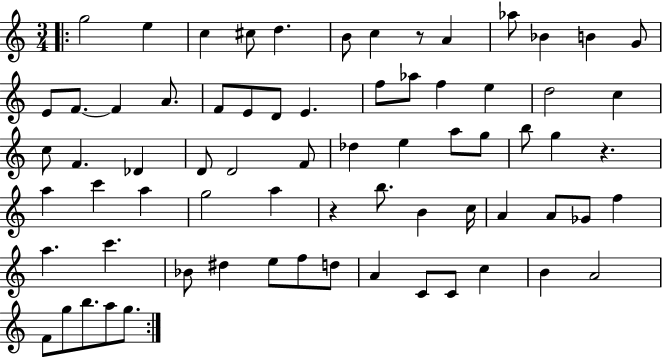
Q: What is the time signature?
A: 3/4